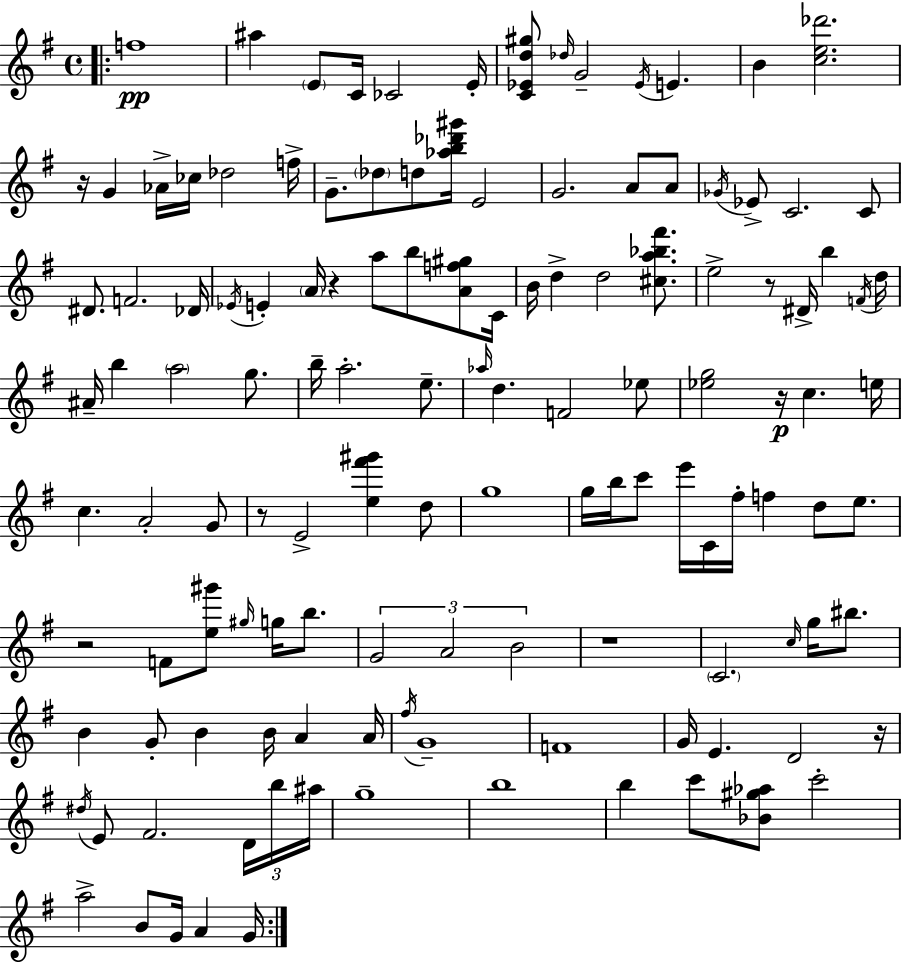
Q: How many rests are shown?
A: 8